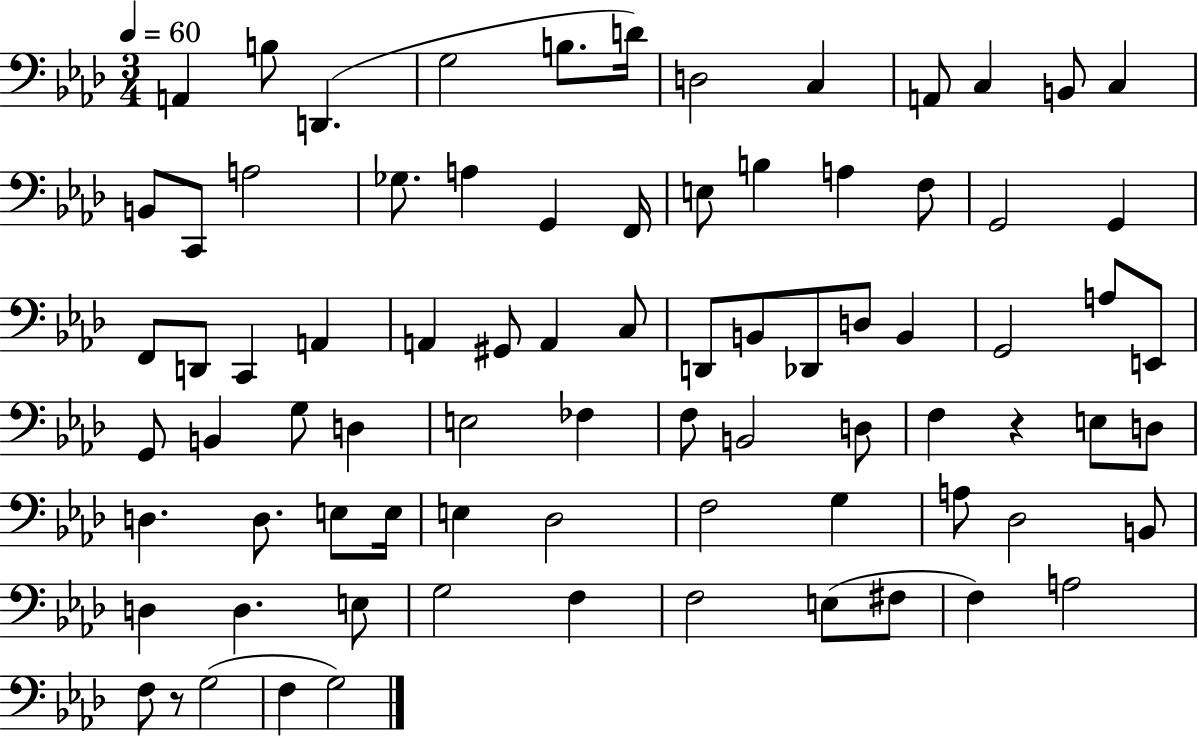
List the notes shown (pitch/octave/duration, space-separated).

A2/q B3/e D2/q. G3/h B3/e. D4/s D3/h C3/q A2/e C3/q B2/e C3/q B2/e C2/e A3/h Gb3/e. A3/q G2/q F2/s E3/e B3/q A3/q F3/e G2/h G2/q F2/e D2/e C2/q A2/q A2/q G#2/e A2/q C3/e D2/e B2/e Db2/e D3/e B2/q G2/h A3/e E2/e G2/e B2/q G3/e D3/q E3/h Fb3/q F3/e B2/h D3/e F3/q R/q E3/e D3/e D3/q. D3/e. E3/e E3/s E3/q Db3/h F3/h G3/q A3/e Db3/h B2/e D3/q D3/q. E3/e G3/h F3/q F3/h E3/e F#3/e F3/q A3/h F3/e R/e G3/h F3/q G3/h